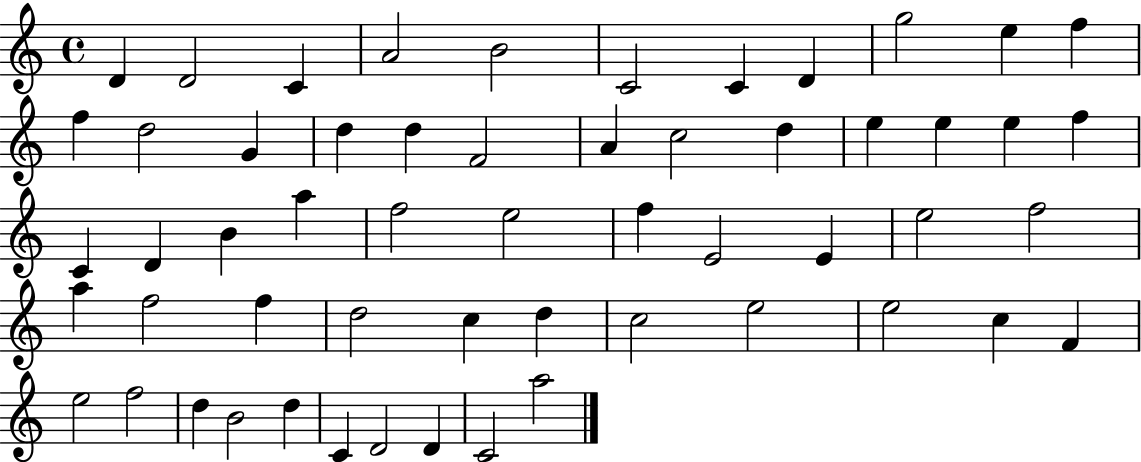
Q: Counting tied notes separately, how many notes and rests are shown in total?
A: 56